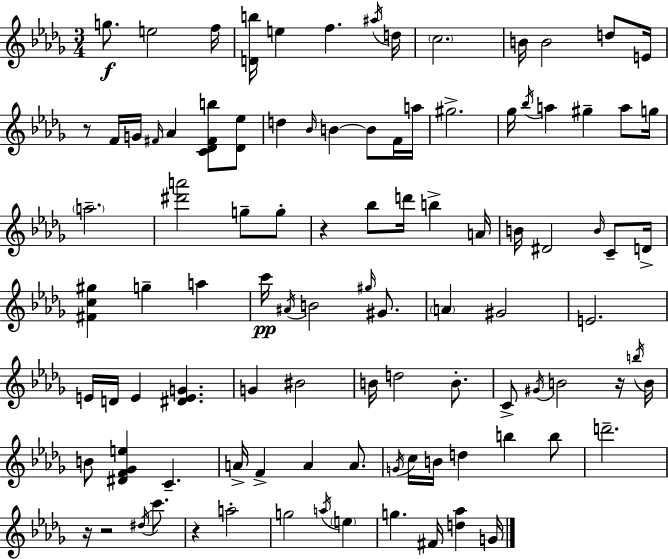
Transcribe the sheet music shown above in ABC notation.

X:1
T:
M:3/4
L:1/8
K:Bbm
!f!=g3/2 =e4 f/2 | [=D=b]/2 =e2 f3 {/^a/2} =d/2 | c6 | =B/2 =B4 =d =E/2 |
z F/2 =G/2 {^F/2} A2 [CD^F=b] [De] | =d2 {B/2} =B2- =B F/2 =a/2 | !accent!^g6 | g/2 {/b/2} =a2 !tenuto!^g2 =a =g/2 |
!tenuto!=a6 | [^d'=a']4 !tenuto!=g .=g | z2 b =d'/2 !accent!=b2 =A/2 | =B/2 ^D4 {=B/2} !tenuto!C !accent!=D/2 |
[^Fc^g]2 !tenuto!=g2 =a2 | !pp!c'/2 {/^A/2} =B4 {^g/2} ^G3/2 | =A2 ^G4 | =E6 |
=E/2 =D/2 =E2 [^D=E=G]3 | =G2 ^B4 | =B/2 =d4 .=B3/2 | !accent!C {/^G/2} =B4 z/2 {/=b/2} =B/2 |
=B [^DFG=e]2 !tenuto!C3 | !accent!=A/2 !accent!F2 =A2 =A3/2 | {/=G/2} c/2 =B/2 =d2 =b2 =b | !tenuto!=d'6 |
z/2 z4 {/^d/2} c'3/2 | z2 .=a4 | =g4 {/=a/2} =e2 | =g3 ^F/2 [=da]2 =G/2 |]